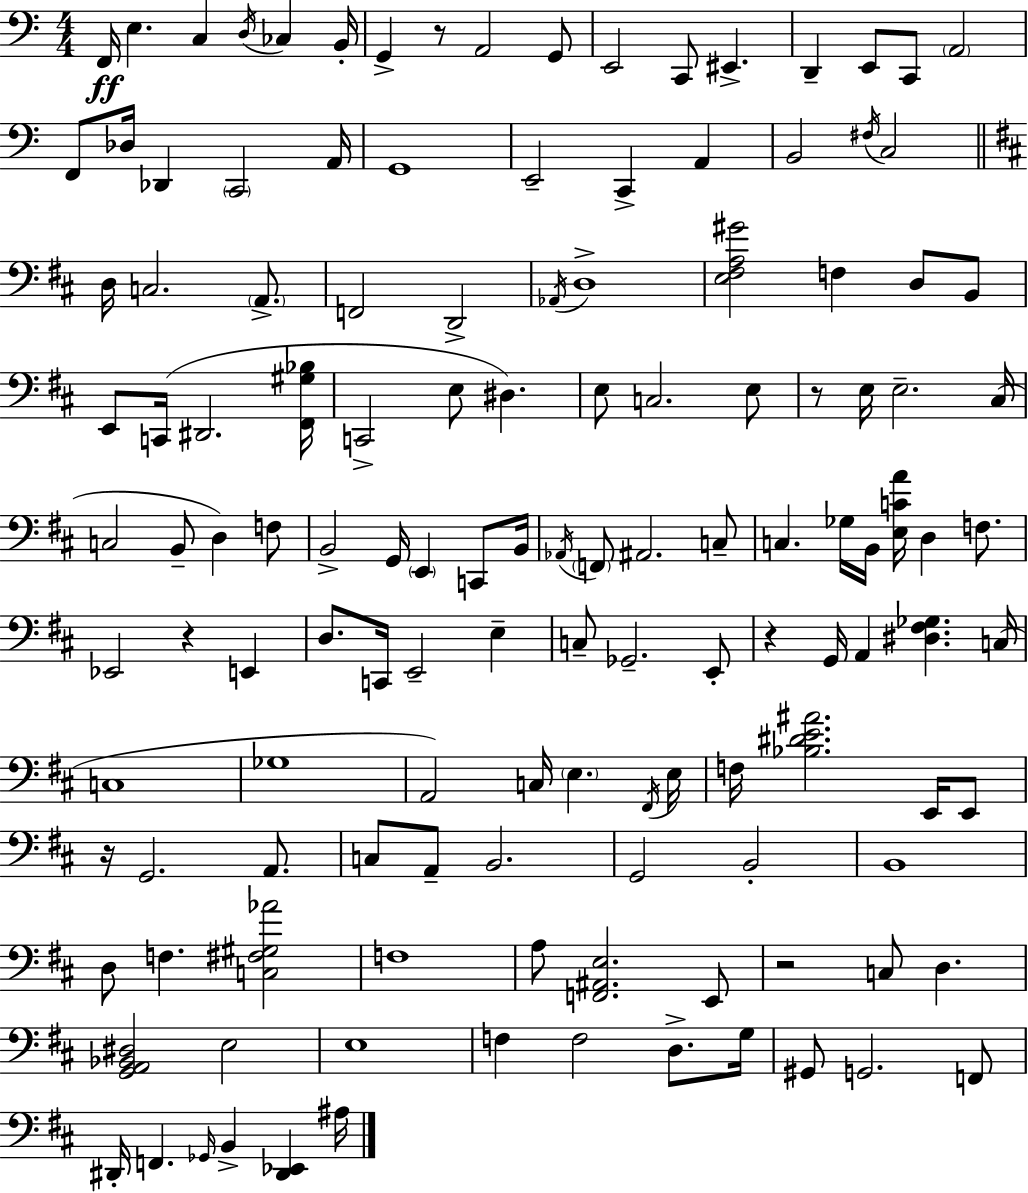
F2/s E3/q. C3/q {D3/s} Cb3/q B2/s G2/q R/e A2/h G2/e E2/h C2/e E#2/q. D2/q E2/e C2/e A2/h F2/e Db3/s Db2/q C2/h A2/s G2/w E2/h C2/q A2/q B2/h {F#3/s} C3/h D3/s C3/h. A2/e. F2/h D2/h {Ab2/s} D3/w [E3,F#3,A3,G#4]/h F3/q D3/e B2/e E2/e C2/s D#2/h. [F#2,G#3,Bb3]/s C2/h E3/e D#3/q. E3/e C3/h. E3/e R/e E3/s E3/h. C#3/s C3/h B2/e D3/q F3/e B2/h G2/s E2/q C2/e B2/s {Ab2/s} F2/e A#2/h. C3/e C3/q. Gb3/s B2/s [E3,C4,A4]/s D3/q F3/e. Eb2/h R/q E2/q D3/e. C2/s E2/h E3/q C3/e Gb2/h. E2/e R/q G2/s A2/q [D#3,F#3,Gb3]/q. C3/s C3/w Gb3/w A2/h C3/s E3/q. {F#2/s} E3/s F3/s [Bb3,D#4,E4,A#4]/h. E2/s E2/e R/s G2/h. A2/e. C3/e A2/e B2/h. G2/h B2/h B2/w D3/e F3/q. [C3,F#3,G#3,Ab4]/h F3/w A3/e [F2,A#2,E3]/h. E2/e R/h C3/e D3/q. [G2,A2,Bb2,D#3]/h E3/h E3/w F3/q F3/h D3/e. G3/s G#2/e G2/h. F2/e D#2/s F2/q. {Gb2/s} B2/q [D#2,Eb2]/q A#3/s